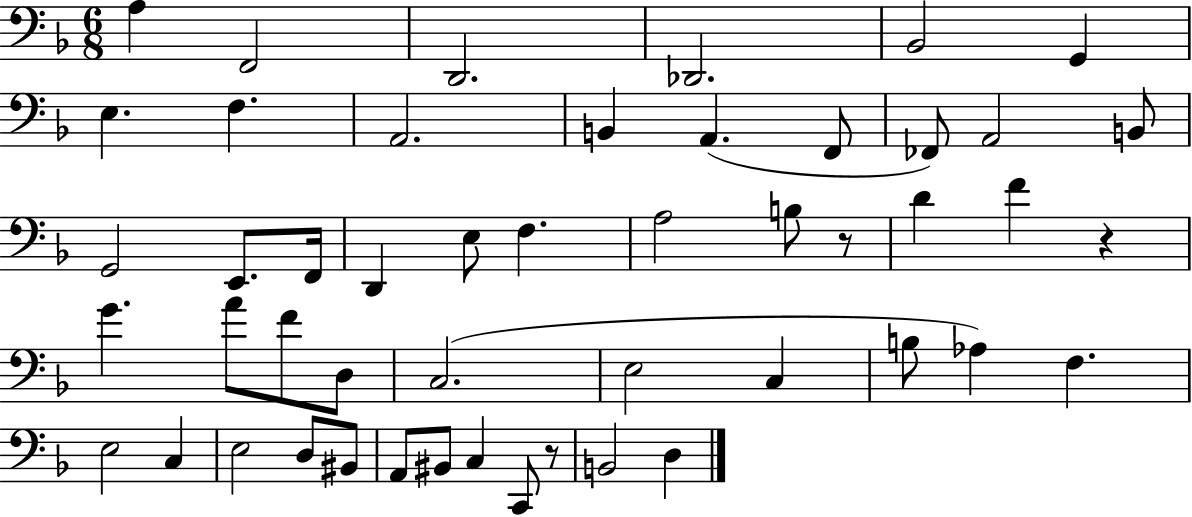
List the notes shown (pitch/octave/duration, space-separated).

A3/q F2/h D2/h. Db2/h. Bb2/h G2/q E3/q. F3/q. A2/h. B2/q A2/q. F2/e Fb2/e A2/h B2/e G2/h E2/e. F2/s D2/q E3/e F3/q. A3/h B3/e R/e D4/q F4/q R/q G4/q. A4/e F4/e D3/e C3/h. E3/h C3/q B3/e Ab3/q F3/q. E3/h C3/q E3/h D3/e B#2/e A2/e B#2/e C3/q C2/e R/e B2/h D3/q